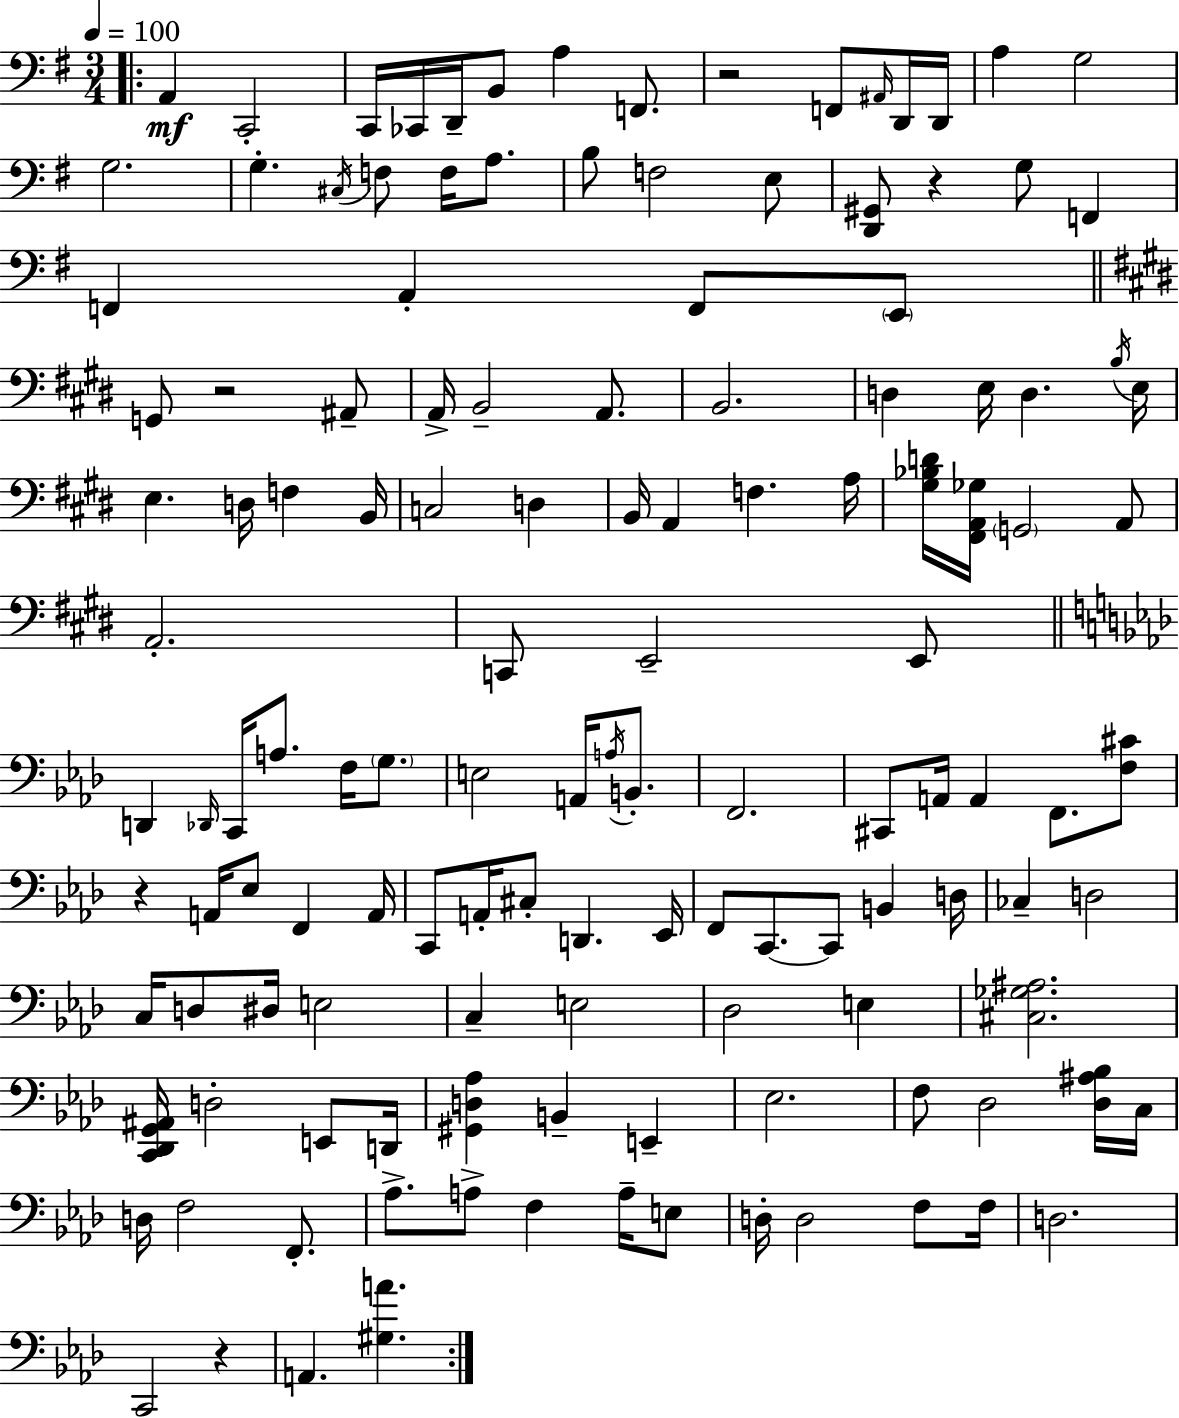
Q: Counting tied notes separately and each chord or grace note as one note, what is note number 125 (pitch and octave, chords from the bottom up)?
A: D3